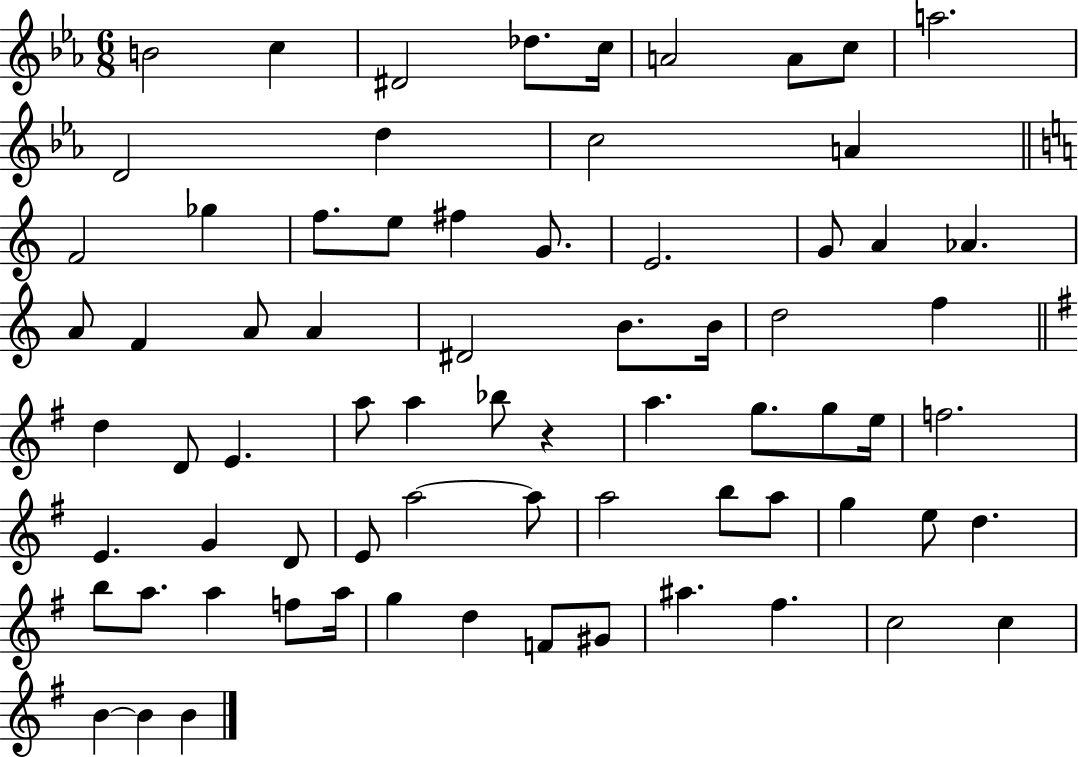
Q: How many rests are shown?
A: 1